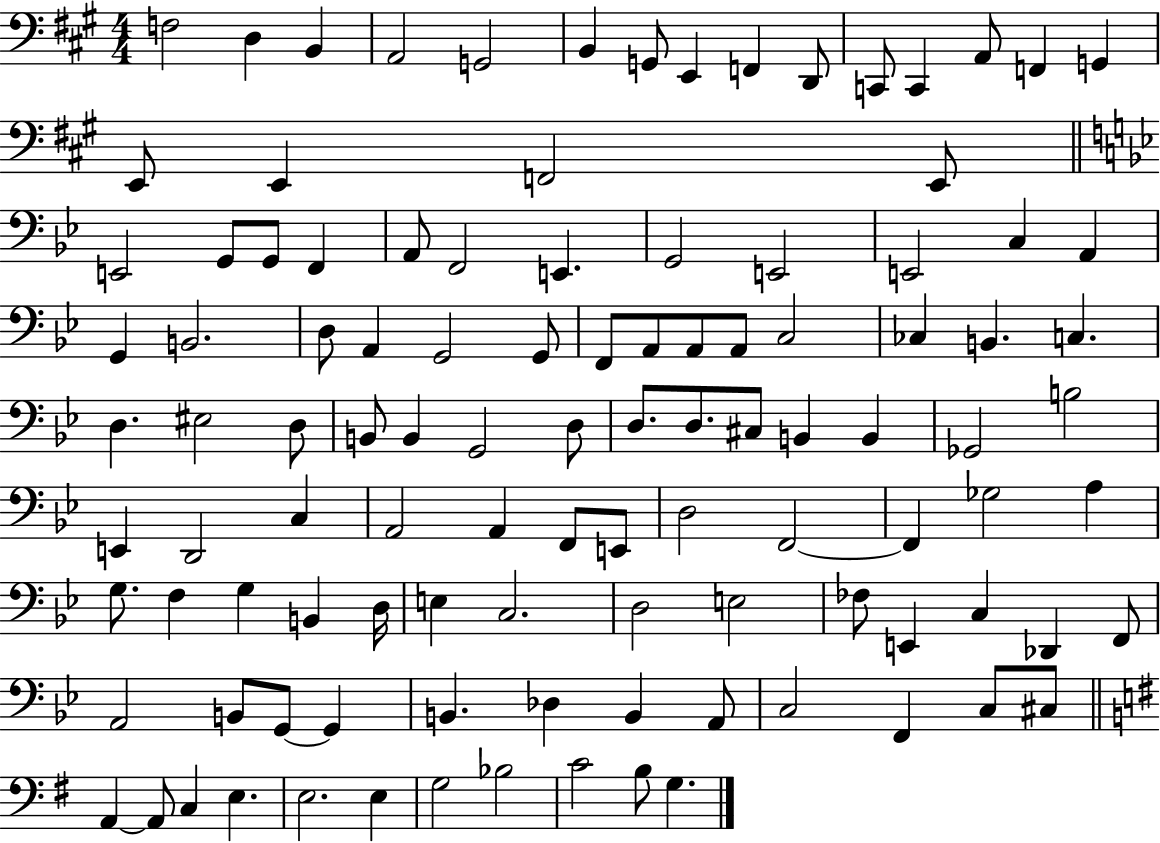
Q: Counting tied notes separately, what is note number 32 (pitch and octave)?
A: G2